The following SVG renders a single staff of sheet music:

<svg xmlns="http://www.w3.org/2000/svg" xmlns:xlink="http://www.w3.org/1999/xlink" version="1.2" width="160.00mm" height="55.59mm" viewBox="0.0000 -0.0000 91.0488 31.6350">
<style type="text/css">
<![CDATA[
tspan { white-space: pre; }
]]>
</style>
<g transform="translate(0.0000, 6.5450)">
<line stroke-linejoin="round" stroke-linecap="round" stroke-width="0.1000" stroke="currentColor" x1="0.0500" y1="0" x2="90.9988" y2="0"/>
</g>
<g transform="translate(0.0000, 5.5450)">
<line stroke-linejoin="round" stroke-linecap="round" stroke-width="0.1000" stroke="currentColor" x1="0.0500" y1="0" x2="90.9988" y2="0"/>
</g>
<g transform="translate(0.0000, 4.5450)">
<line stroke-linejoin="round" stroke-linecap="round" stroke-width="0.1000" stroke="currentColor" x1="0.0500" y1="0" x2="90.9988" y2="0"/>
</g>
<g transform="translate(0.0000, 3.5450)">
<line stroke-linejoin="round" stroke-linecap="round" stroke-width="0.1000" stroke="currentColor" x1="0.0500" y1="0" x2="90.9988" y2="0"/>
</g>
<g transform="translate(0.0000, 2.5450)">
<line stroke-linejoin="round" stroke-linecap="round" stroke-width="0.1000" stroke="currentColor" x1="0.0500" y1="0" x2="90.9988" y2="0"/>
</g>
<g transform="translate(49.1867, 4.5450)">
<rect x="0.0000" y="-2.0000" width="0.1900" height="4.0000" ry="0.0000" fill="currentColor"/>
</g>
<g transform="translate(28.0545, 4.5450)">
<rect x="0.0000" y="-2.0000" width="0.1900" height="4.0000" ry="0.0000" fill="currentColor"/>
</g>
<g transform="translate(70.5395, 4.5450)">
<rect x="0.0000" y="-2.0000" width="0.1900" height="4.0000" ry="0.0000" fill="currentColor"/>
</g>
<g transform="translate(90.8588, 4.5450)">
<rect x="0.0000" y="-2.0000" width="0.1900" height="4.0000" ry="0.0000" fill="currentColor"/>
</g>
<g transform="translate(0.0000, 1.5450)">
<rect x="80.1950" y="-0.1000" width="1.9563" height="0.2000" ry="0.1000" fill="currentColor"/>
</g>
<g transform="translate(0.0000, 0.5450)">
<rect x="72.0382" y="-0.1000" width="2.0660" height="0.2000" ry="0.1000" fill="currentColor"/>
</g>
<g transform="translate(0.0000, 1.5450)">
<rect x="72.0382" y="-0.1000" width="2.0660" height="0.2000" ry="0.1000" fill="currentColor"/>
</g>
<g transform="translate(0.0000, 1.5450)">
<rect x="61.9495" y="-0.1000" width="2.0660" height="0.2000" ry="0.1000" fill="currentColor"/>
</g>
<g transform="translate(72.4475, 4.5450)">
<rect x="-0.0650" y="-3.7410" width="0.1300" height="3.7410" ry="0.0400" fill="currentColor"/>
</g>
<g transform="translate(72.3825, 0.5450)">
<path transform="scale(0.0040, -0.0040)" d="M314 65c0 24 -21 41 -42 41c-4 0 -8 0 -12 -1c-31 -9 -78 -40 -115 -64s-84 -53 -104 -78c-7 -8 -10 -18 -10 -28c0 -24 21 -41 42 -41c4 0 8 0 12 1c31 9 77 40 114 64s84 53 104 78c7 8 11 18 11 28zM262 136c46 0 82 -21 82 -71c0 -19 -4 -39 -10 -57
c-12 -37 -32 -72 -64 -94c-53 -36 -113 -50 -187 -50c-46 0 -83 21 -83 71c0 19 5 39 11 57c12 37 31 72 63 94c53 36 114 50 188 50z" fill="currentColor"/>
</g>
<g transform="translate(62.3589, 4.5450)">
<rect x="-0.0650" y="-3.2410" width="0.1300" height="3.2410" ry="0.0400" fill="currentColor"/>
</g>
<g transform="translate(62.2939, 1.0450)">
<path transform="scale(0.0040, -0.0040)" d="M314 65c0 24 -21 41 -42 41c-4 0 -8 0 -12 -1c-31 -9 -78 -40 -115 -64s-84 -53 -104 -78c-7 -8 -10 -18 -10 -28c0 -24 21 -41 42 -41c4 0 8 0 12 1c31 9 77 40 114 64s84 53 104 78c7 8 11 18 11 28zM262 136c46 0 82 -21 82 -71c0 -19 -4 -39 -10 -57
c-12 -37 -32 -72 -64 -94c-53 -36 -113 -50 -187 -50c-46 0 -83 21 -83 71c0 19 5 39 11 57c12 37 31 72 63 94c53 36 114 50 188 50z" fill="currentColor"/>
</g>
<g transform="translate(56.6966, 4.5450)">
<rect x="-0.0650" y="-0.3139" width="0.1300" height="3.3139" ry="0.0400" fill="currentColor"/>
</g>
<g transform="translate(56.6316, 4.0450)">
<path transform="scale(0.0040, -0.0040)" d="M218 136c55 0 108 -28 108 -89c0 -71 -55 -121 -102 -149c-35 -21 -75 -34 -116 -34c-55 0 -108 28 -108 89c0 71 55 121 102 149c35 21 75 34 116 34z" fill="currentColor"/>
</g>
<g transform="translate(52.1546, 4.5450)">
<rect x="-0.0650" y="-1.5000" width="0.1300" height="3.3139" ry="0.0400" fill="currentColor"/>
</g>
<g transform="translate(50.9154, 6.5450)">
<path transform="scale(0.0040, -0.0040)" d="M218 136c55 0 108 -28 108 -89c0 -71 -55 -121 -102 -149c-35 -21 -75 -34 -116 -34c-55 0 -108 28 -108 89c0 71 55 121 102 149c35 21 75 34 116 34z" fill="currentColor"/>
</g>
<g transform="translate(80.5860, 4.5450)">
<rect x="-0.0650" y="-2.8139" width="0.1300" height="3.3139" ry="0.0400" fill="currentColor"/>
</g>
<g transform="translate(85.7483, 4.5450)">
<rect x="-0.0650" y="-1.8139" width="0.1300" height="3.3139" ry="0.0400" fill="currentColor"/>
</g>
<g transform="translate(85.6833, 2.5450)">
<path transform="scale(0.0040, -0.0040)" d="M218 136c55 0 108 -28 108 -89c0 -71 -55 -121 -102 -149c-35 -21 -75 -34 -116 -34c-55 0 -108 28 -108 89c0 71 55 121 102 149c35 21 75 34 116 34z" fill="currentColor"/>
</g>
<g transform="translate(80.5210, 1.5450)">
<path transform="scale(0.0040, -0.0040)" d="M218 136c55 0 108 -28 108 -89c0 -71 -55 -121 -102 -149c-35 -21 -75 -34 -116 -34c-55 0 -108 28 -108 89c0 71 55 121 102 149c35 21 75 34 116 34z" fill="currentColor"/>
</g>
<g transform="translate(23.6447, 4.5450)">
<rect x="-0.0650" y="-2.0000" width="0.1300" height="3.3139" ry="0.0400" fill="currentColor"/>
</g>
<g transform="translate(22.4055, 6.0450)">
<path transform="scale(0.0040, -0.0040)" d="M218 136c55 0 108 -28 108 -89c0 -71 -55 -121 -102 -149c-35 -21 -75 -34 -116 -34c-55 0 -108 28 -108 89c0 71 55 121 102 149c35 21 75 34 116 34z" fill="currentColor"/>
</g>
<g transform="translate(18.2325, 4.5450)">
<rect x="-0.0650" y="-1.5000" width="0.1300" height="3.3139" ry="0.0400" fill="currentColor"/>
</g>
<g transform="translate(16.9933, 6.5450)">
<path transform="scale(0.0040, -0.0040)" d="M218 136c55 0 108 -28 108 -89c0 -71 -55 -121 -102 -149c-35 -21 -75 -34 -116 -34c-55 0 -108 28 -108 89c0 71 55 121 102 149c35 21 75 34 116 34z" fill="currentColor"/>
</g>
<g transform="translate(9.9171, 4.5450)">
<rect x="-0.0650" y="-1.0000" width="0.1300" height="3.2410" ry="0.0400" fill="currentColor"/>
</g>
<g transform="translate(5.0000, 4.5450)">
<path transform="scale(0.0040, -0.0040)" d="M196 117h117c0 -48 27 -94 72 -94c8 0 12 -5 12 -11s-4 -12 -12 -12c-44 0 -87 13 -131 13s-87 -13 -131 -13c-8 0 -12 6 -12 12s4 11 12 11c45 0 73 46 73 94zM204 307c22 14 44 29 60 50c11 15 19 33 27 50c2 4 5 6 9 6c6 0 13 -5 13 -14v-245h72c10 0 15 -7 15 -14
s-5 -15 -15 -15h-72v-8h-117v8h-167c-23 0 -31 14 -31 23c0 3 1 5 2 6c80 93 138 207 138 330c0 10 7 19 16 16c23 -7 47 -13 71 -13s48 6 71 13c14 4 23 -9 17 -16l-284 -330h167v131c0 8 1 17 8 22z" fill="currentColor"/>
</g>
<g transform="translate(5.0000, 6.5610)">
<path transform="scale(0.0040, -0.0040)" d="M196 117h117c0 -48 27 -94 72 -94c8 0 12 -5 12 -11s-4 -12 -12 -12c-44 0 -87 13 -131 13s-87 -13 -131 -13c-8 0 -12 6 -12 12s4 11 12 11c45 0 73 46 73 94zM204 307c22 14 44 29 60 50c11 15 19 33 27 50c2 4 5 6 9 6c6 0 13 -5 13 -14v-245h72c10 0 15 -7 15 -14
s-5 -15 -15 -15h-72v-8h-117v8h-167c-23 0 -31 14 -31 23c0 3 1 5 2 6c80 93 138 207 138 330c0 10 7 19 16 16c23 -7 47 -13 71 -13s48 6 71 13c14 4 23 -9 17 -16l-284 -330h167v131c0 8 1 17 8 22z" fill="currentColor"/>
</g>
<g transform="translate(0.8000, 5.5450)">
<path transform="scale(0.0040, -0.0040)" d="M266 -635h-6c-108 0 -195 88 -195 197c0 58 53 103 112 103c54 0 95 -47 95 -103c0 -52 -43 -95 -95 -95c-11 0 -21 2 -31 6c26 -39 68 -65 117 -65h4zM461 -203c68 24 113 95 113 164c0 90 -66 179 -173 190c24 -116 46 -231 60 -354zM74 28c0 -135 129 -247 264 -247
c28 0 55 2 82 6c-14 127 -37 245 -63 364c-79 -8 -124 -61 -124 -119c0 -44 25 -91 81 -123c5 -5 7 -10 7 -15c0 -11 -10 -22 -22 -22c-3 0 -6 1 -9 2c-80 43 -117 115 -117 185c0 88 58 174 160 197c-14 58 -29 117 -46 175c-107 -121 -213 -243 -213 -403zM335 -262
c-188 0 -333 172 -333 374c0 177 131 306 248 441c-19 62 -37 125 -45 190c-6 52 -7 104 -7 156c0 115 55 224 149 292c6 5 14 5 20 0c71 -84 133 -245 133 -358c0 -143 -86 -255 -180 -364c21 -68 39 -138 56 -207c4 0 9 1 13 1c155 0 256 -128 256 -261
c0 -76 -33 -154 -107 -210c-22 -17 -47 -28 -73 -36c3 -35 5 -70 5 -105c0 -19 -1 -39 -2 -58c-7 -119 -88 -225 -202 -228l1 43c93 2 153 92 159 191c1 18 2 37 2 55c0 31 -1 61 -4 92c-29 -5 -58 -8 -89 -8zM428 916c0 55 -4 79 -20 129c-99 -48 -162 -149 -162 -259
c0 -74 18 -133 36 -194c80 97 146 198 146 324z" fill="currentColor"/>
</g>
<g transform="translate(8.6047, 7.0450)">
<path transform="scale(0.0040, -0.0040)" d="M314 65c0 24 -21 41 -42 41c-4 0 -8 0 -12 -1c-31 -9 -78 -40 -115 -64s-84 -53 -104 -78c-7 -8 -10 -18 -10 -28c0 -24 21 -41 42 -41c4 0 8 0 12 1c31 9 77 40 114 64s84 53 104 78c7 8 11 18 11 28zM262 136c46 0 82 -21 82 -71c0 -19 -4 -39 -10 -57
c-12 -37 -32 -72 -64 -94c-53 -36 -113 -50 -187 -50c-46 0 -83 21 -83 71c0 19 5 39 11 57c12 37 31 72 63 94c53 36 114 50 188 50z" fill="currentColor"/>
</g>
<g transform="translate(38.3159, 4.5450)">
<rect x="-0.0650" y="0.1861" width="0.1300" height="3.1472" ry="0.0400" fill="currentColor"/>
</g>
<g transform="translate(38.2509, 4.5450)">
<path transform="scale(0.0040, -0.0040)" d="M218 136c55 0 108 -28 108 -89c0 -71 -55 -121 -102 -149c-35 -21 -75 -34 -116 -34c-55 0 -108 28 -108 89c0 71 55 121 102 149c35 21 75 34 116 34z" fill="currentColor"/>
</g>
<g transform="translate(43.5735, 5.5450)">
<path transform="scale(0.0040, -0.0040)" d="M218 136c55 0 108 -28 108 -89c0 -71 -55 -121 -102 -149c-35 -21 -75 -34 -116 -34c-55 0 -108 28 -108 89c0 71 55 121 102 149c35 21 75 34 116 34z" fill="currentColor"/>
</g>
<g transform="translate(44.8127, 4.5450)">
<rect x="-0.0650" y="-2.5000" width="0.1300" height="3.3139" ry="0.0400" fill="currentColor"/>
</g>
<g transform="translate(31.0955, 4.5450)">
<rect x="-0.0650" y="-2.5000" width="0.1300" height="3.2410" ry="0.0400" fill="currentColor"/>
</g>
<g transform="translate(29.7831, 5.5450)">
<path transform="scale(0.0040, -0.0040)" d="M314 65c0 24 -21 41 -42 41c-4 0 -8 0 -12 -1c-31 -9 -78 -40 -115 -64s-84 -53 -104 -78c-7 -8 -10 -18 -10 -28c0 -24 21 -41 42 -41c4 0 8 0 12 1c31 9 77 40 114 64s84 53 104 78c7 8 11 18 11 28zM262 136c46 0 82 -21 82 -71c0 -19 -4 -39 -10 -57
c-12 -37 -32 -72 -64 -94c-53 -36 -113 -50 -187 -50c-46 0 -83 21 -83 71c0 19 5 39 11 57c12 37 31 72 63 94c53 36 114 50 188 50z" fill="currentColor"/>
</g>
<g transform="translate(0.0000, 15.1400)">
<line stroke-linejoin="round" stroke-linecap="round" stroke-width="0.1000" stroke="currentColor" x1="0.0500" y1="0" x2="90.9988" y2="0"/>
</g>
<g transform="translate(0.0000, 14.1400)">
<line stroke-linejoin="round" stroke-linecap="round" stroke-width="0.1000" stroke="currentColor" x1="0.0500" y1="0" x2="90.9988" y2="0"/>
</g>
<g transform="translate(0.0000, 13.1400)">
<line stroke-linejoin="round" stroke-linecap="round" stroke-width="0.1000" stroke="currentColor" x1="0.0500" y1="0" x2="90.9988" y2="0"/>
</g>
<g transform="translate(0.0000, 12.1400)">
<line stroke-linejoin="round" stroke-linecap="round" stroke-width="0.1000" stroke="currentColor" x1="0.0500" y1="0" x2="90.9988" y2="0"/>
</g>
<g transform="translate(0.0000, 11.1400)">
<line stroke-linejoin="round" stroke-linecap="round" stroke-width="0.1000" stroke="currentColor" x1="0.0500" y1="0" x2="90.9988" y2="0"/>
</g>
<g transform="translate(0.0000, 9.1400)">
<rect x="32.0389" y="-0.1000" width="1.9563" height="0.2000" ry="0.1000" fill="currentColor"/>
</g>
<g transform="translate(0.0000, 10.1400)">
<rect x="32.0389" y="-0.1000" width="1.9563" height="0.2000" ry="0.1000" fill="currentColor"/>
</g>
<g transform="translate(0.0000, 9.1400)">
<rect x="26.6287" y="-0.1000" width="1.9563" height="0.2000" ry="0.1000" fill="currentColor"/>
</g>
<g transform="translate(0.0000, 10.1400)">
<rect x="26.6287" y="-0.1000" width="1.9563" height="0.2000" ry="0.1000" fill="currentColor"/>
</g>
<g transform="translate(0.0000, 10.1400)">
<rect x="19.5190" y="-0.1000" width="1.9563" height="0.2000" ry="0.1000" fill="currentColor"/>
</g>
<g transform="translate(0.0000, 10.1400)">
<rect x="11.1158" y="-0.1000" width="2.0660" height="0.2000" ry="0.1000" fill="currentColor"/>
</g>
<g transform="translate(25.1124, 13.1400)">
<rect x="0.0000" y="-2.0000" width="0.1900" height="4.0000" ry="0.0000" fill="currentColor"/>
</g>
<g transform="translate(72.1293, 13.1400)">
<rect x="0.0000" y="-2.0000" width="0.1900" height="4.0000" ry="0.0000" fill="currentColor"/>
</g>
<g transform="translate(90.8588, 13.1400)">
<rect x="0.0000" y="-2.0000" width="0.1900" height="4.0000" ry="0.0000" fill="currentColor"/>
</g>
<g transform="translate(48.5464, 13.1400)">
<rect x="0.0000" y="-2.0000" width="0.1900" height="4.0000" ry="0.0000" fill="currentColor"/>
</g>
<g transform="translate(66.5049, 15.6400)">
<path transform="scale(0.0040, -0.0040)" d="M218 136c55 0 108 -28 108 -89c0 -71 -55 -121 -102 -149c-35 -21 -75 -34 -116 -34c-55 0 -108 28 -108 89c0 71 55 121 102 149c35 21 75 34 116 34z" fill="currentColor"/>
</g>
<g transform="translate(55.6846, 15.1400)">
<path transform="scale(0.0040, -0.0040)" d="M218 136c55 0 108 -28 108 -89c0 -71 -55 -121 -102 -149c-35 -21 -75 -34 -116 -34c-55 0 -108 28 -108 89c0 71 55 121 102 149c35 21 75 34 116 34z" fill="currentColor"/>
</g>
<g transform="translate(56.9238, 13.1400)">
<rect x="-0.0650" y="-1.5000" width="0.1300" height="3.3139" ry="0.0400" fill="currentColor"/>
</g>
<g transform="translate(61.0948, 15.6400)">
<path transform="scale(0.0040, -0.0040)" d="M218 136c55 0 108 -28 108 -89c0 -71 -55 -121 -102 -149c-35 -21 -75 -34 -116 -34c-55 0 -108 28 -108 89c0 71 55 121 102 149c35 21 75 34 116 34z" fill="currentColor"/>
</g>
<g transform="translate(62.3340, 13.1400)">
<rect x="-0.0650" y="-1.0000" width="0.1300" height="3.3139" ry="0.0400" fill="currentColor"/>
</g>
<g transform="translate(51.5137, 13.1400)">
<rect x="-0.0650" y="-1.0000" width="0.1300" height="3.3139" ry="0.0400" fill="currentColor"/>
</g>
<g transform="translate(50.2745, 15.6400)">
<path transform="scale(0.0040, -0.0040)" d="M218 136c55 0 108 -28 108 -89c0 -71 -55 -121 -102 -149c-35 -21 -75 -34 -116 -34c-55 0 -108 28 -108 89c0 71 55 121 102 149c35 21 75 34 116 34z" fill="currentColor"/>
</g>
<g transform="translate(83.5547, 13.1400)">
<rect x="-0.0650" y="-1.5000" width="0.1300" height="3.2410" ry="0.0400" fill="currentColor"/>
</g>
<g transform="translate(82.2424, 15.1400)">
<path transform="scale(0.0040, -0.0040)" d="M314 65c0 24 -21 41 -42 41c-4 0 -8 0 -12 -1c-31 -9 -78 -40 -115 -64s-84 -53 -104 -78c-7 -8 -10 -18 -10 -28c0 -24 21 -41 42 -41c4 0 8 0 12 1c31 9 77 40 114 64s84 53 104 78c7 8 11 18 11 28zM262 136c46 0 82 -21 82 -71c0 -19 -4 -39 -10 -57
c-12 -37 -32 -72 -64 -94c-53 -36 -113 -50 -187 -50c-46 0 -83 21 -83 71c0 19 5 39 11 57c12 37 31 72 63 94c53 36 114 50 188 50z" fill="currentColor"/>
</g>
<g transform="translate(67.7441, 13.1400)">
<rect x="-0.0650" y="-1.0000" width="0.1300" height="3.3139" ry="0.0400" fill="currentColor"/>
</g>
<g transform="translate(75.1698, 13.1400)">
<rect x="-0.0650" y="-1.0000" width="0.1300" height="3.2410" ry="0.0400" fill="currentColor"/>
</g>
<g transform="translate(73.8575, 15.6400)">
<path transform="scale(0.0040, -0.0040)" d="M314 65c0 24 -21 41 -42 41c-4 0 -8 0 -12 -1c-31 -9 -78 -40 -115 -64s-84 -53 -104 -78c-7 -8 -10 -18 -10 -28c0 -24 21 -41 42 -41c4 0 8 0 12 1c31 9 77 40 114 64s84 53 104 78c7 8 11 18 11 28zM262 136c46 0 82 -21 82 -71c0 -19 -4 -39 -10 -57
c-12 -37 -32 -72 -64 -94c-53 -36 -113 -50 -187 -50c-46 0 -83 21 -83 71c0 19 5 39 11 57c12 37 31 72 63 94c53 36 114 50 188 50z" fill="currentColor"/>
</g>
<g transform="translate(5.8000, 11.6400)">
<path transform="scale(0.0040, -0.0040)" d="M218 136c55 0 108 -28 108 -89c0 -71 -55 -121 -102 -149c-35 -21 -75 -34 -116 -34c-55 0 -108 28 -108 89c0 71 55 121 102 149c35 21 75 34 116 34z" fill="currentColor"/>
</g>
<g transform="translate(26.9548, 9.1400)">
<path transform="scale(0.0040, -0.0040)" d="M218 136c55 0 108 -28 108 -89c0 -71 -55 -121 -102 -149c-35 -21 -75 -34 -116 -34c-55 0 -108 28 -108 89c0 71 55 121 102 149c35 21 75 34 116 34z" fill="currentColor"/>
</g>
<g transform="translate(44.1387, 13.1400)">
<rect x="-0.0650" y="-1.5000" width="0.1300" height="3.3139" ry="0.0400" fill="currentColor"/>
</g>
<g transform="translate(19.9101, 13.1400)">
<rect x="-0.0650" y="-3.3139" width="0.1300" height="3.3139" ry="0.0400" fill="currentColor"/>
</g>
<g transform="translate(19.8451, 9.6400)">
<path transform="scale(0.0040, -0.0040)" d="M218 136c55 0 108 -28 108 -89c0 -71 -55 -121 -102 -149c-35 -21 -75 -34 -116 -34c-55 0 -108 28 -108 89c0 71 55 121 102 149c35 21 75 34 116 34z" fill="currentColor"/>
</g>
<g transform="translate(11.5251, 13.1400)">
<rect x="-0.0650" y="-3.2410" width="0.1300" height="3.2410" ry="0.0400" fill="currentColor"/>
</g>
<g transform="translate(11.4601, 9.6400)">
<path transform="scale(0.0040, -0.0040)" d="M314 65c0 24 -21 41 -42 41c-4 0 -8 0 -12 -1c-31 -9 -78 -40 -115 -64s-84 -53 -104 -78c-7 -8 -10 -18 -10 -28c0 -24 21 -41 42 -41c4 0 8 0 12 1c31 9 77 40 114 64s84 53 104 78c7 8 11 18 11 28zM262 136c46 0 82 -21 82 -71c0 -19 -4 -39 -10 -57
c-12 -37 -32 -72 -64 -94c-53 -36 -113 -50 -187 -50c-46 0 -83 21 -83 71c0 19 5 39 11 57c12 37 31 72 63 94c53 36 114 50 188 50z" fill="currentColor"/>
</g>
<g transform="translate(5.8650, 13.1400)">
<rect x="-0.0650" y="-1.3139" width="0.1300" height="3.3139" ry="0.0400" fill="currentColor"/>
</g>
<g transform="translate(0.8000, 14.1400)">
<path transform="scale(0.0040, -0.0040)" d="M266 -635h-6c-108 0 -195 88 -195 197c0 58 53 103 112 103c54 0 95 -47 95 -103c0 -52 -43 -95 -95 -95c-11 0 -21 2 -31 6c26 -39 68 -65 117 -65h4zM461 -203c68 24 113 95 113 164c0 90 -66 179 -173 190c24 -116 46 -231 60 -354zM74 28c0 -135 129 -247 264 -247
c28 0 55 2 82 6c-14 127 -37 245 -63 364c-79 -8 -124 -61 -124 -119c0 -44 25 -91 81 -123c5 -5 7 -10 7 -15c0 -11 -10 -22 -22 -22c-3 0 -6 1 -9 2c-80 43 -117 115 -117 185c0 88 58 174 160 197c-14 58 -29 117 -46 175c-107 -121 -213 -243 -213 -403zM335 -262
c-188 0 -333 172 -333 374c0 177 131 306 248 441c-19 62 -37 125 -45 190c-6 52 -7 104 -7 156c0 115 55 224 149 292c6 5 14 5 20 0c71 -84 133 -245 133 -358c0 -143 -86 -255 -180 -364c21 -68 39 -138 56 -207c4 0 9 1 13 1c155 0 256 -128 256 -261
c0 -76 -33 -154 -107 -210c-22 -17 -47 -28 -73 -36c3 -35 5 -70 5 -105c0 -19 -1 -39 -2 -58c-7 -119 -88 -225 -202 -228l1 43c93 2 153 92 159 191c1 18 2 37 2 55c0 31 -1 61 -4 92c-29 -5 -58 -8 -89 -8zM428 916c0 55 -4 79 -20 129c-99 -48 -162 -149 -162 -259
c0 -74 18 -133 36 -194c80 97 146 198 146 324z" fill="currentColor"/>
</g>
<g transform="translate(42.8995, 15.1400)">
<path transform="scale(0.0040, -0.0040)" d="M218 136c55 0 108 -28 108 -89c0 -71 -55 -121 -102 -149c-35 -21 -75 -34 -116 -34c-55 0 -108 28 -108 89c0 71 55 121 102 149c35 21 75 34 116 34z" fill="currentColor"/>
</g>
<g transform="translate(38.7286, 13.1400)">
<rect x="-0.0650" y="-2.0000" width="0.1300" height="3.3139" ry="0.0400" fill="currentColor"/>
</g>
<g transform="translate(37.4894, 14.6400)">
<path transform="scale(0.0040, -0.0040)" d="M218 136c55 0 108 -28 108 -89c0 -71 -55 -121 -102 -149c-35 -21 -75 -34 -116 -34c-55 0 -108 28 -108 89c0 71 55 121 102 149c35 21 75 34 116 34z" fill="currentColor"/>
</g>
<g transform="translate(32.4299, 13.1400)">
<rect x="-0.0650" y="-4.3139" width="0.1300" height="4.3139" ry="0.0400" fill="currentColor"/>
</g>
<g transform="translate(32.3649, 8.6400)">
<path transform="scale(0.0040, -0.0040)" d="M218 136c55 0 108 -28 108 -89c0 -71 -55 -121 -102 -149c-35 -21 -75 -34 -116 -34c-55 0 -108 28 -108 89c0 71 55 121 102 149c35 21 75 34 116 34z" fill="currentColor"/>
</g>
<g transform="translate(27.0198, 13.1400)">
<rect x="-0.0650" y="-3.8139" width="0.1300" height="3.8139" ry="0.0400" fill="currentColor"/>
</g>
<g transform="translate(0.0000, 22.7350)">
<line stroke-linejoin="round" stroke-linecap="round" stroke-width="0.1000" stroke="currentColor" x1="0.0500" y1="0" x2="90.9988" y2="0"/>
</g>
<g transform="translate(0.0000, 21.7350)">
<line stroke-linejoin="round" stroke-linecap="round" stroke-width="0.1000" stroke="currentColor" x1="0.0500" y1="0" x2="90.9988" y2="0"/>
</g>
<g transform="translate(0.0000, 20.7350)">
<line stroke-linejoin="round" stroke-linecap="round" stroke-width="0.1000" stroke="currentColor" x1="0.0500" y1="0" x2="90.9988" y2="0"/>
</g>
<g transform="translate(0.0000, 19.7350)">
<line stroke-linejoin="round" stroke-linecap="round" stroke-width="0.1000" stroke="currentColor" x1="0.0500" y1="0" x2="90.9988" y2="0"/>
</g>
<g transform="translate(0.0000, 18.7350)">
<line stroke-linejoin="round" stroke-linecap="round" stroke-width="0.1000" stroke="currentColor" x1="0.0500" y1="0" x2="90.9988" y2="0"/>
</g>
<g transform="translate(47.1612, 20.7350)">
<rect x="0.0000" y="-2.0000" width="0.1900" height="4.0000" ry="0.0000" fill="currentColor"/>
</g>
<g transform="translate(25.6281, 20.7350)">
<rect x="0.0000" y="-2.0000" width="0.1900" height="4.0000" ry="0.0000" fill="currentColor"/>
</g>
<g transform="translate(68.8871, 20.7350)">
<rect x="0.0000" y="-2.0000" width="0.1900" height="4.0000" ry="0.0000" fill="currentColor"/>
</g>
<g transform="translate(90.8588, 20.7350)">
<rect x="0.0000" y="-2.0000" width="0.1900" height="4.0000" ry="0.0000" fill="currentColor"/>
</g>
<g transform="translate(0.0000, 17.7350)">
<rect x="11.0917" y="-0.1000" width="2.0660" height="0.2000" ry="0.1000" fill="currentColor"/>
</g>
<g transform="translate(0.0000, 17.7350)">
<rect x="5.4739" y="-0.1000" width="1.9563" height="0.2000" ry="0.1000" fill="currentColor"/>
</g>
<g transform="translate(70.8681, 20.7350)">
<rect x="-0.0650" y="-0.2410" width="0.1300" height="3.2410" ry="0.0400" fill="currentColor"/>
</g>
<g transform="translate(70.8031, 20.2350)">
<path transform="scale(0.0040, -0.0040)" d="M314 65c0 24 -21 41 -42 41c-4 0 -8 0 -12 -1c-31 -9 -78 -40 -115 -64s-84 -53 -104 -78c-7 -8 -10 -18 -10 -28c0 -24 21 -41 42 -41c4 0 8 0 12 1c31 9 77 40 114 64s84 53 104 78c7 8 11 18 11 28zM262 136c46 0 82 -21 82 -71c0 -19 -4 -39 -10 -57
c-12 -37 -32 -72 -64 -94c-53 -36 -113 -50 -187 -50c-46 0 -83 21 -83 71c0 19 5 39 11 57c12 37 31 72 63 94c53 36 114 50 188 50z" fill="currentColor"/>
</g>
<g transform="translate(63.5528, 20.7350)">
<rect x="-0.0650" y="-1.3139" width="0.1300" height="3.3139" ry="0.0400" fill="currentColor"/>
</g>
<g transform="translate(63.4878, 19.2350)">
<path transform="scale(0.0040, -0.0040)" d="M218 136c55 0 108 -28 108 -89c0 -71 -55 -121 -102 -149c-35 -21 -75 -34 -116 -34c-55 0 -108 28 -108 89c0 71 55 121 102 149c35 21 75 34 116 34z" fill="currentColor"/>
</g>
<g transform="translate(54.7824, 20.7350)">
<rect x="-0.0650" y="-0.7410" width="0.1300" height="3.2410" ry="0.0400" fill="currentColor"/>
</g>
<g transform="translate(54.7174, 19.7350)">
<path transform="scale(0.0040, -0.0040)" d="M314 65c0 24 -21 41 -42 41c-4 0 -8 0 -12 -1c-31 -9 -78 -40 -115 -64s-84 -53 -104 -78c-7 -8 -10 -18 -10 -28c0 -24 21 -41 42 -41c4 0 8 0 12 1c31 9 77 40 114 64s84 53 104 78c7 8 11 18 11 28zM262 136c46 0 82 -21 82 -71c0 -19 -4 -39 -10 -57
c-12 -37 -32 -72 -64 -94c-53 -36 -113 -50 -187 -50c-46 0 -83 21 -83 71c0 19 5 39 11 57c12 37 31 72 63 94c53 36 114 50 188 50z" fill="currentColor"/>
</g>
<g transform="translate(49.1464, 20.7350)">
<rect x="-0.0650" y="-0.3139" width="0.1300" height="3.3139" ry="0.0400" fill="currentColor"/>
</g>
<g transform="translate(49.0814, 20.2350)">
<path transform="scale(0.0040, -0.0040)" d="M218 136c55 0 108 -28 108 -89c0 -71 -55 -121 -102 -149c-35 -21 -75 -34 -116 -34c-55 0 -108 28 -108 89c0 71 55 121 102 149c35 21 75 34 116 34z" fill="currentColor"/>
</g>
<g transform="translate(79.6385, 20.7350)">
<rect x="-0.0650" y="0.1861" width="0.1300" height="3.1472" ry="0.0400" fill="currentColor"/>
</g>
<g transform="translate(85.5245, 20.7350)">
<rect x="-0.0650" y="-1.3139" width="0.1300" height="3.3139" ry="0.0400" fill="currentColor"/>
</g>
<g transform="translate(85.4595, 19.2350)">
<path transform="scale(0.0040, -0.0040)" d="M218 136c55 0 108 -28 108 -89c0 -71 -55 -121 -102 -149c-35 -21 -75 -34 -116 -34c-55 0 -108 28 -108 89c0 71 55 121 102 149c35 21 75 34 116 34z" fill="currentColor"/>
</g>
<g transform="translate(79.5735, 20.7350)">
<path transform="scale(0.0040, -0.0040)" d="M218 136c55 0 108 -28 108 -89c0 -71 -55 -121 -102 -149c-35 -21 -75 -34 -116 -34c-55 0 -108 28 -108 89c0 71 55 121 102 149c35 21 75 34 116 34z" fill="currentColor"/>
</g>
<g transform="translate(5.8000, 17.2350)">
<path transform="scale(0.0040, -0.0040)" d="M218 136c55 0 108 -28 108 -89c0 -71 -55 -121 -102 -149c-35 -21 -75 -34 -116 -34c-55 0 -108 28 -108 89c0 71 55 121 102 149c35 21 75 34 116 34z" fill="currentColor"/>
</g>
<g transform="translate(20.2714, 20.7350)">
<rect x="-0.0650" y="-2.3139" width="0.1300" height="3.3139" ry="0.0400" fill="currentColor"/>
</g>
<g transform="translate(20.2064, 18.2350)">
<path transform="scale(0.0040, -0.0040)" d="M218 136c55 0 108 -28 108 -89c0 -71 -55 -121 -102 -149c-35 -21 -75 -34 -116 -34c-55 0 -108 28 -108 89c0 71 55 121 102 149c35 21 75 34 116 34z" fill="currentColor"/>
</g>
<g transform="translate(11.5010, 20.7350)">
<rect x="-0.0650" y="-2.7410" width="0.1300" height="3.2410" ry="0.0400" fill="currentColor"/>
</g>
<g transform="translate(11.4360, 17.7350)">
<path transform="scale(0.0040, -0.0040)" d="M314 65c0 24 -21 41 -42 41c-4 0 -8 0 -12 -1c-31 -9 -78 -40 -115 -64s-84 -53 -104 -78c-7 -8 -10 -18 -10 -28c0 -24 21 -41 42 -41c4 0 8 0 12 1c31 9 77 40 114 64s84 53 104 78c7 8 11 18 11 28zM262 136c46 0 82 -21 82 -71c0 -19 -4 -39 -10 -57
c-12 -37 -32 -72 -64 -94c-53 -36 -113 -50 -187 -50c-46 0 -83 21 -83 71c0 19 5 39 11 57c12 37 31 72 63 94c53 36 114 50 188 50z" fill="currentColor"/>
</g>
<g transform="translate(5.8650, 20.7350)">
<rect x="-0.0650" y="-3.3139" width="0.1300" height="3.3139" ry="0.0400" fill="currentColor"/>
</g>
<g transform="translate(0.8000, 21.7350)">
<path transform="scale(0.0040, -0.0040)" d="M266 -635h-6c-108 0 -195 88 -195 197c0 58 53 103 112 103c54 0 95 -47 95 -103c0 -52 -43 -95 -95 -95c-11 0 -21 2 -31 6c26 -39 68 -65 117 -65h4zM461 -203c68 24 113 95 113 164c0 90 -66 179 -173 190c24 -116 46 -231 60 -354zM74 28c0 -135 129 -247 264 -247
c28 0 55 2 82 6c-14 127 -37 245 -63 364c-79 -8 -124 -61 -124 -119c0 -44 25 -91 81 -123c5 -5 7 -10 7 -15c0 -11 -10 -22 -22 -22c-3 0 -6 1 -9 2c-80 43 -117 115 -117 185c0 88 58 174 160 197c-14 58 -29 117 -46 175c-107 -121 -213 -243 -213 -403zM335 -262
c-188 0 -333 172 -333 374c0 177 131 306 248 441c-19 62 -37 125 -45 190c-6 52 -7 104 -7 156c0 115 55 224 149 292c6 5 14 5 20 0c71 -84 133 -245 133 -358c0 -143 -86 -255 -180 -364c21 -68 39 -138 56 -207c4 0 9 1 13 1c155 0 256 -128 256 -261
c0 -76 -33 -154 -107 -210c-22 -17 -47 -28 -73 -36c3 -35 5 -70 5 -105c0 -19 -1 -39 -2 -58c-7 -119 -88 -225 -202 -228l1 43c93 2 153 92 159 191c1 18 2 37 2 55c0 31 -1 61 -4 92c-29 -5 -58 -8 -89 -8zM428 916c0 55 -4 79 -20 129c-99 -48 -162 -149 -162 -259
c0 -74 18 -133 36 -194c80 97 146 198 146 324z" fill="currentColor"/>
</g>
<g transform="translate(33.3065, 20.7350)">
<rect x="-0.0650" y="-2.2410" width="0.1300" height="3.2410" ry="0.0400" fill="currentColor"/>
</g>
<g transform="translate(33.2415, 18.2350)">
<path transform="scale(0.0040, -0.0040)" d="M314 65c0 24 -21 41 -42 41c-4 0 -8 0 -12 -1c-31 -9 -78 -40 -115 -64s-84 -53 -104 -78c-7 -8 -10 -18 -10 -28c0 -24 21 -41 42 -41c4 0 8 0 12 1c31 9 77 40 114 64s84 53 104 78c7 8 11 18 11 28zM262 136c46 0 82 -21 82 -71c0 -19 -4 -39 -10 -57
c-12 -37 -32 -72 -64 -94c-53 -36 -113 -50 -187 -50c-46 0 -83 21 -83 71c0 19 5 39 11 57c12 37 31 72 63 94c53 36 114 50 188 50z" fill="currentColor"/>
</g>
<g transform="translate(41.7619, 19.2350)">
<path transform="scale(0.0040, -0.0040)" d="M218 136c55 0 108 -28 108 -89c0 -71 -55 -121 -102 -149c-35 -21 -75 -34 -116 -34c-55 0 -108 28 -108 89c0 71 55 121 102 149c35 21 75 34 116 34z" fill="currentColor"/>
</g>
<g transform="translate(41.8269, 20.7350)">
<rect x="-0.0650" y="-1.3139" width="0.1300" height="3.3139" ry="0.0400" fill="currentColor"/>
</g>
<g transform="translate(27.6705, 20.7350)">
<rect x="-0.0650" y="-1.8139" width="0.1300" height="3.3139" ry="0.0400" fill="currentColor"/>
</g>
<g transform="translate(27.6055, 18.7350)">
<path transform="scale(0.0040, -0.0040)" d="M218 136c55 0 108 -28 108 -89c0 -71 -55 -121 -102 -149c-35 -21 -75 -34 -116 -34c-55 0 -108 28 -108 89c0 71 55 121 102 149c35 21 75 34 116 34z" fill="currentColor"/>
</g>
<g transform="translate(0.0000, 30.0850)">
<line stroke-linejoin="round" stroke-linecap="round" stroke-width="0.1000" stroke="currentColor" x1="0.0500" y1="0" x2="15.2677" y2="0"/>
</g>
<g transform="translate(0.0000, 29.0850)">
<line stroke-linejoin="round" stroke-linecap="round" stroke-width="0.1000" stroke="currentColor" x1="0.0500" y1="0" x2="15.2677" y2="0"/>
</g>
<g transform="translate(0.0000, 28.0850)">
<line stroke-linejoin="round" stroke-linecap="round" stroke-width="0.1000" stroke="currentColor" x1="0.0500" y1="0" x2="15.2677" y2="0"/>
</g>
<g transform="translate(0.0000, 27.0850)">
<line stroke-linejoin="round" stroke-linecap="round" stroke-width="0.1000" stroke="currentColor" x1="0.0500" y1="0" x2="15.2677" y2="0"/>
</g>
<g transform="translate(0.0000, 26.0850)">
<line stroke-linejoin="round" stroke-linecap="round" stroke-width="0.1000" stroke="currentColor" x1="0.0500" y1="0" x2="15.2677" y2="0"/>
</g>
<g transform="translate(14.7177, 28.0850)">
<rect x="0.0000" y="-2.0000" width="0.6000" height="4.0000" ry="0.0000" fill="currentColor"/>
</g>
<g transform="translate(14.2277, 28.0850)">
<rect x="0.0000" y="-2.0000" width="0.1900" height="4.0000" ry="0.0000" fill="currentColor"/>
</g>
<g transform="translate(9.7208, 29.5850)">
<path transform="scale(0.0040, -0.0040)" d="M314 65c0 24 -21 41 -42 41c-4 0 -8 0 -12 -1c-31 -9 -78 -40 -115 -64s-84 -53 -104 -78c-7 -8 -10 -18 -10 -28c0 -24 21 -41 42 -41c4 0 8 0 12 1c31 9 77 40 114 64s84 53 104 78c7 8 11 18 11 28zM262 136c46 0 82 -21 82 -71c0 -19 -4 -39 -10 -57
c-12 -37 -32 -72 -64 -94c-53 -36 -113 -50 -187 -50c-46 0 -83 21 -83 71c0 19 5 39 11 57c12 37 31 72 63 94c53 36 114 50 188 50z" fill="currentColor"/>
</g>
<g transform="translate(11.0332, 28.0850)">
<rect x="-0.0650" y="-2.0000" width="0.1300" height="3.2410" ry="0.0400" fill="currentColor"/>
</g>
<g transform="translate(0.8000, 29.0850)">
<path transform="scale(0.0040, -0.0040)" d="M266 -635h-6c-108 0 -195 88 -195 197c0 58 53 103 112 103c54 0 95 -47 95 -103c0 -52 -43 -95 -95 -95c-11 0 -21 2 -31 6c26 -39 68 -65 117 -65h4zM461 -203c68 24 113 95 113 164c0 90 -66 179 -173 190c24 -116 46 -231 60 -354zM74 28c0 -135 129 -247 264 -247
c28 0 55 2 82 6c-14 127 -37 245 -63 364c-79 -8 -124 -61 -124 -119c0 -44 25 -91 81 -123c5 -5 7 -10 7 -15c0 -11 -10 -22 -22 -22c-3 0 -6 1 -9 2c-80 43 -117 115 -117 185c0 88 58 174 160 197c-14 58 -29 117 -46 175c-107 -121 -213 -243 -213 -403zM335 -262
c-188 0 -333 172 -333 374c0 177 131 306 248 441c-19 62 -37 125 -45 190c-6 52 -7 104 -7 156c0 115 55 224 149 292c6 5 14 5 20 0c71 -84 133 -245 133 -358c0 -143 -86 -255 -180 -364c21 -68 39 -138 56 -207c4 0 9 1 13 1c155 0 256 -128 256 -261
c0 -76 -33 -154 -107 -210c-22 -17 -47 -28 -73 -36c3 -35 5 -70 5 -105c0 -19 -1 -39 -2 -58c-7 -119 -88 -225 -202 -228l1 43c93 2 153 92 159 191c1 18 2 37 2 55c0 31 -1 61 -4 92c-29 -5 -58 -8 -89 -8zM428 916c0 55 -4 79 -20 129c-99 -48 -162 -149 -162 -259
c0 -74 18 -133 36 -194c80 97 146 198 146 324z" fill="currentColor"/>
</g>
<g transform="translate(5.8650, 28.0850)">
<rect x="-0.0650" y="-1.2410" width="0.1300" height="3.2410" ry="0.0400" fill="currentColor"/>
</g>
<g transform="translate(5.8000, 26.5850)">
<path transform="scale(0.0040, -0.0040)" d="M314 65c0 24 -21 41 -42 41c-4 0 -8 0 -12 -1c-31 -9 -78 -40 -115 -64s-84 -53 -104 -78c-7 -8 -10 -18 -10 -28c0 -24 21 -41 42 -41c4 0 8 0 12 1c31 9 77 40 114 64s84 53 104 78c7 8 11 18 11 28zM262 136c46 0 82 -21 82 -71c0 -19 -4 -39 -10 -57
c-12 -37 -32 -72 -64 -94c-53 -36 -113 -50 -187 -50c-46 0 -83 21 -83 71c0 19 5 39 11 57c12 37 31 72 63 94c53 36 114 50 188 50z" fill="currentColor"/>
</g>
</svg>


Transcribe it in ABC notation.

X:1
T:
M:4/4
L:1/8
K:C
D4 E2 F2 | G4 B2 G2 | E2 c2 b4 | c'4 a2 f2 |
e2 b4 b2 | c'2 d'2 F2 E2 | D2 E2 D2 D2 | D4 E4 |
b2 a4 g2 | f2 g4 e2 | c2 d4 e2 | c4 B2 e2 |
e4 F4 |]